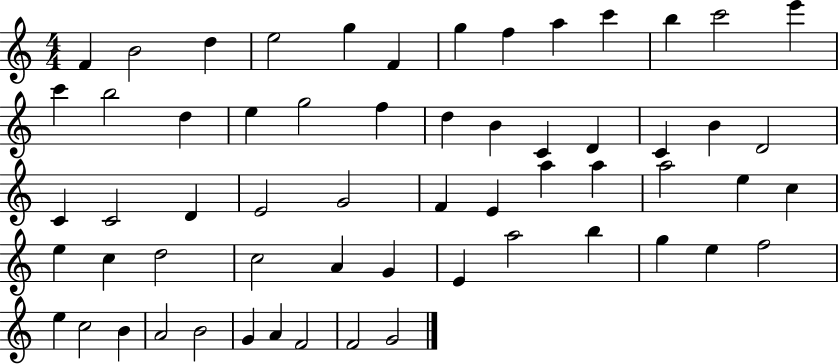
F4/q B4/h D5/q E5/h G5/q F4/q G5/q F5/q A5/q C6/q B5/q C6/h E6/q C6/q B5/h D5/q E5/q G5/h F5/q D5/q B4/q C4/q D4/q C4/q B4/q D4/h C4/q C4/h D4/q E4/h G4/h F4/q E4/q A5/q A5/q A5/h E5/q C5/q E5/q C5/q D5/h C5/h A4/q G4/q E4/q A5/h B5/q G5/q E5/q F5/h E5/q C5/h B4/q A4/h B4/h G4/q A4/q F4/h F4/h G4/h